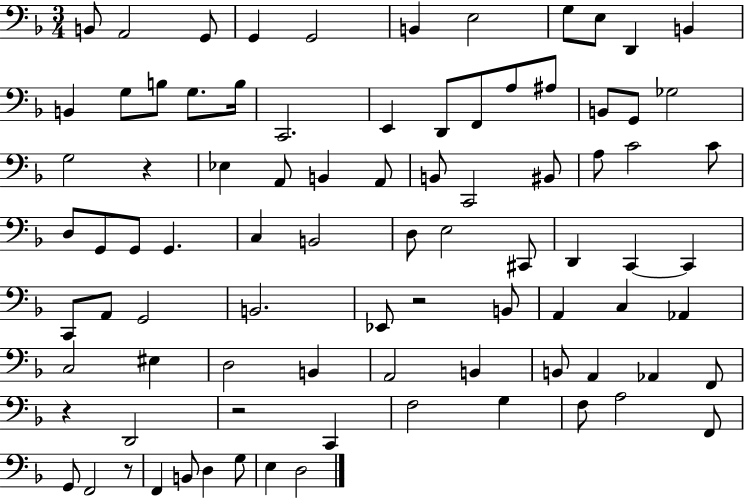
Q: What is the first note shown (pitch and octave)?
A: B2